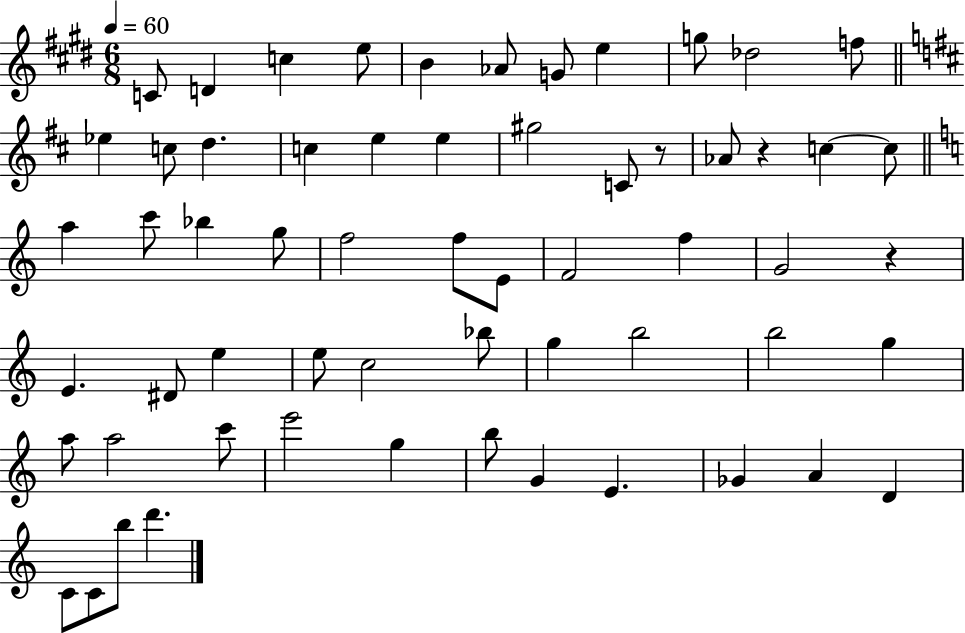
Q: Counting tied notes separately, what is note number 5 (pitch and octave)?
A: B4